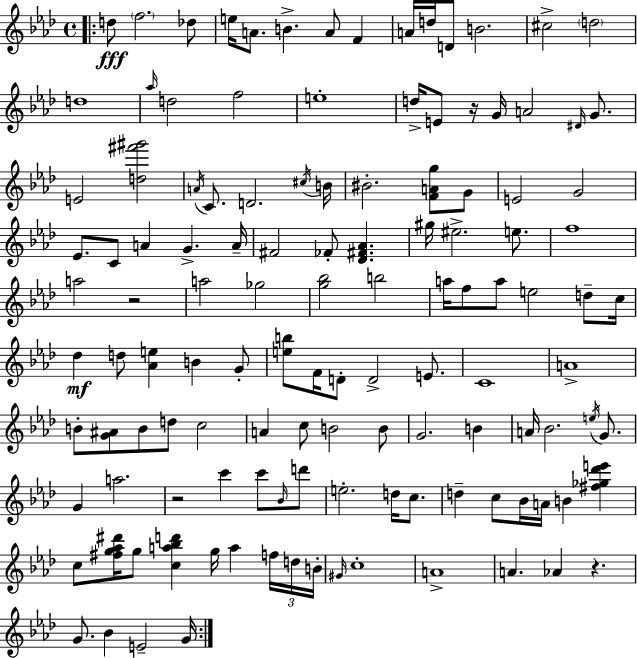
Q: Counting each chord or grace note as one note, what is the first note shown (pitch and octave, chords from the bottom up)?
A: D5